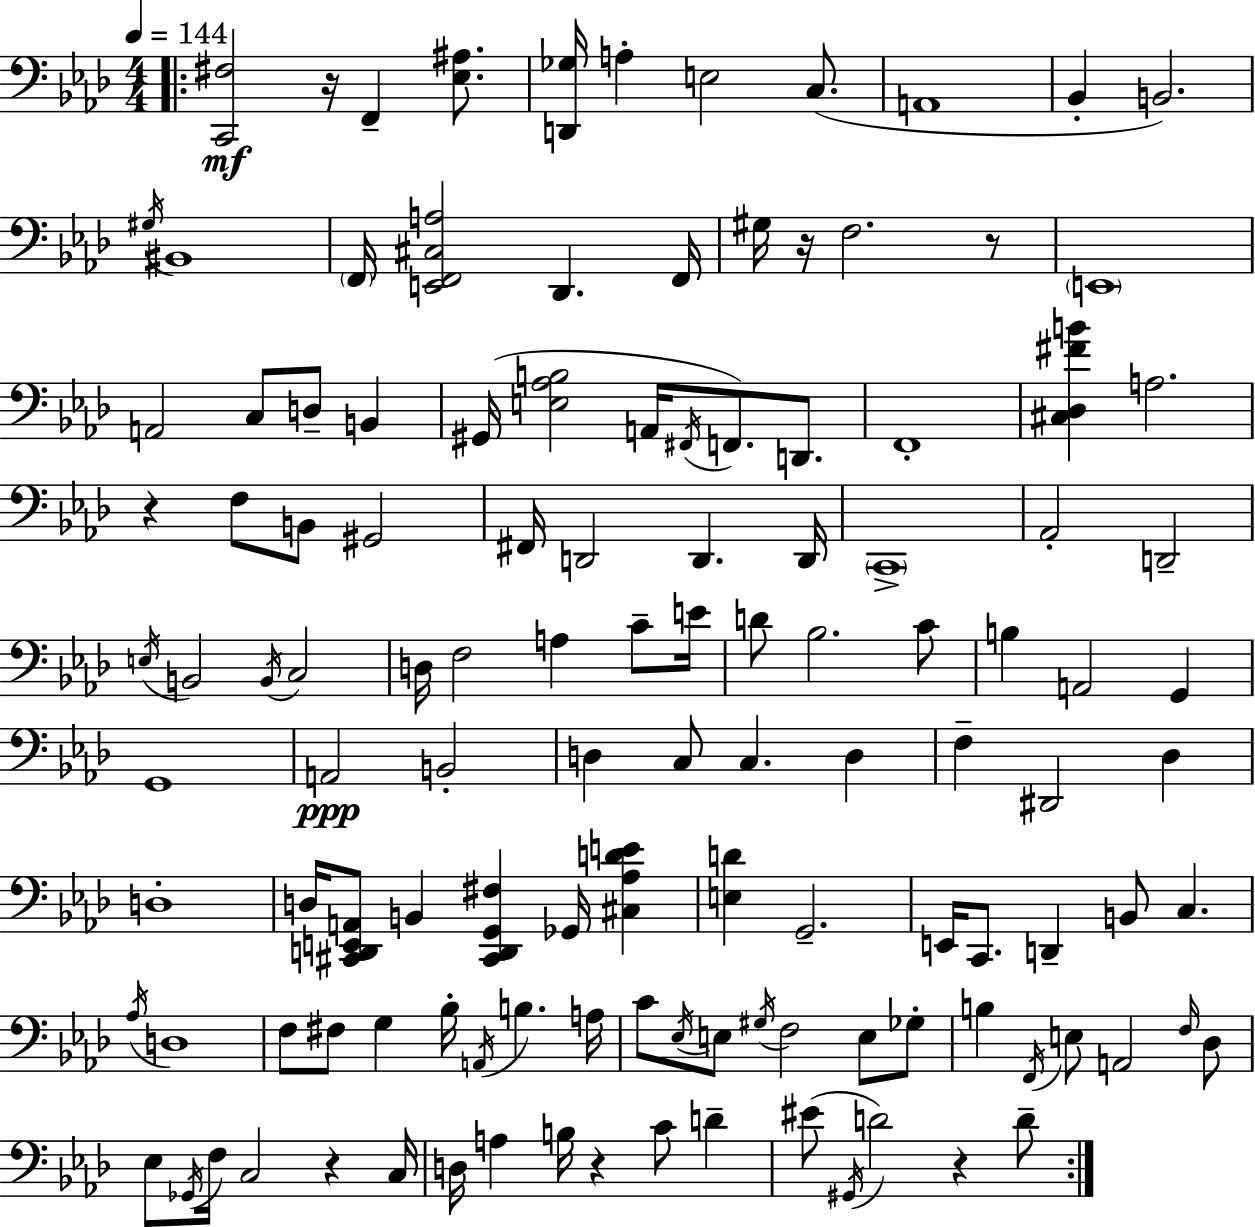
[C2,F#3]/h R/s F2/q [Eb3,A#3]/e. [D2,Gb3]/s A3/q E3/h C3/e. A2/w Bb2/q B2/h. {G#3/s} B#2/w F2/s [E2,F2,C#3,A3]/h Db2/q. F2/s G#3/s R/s F3/h. R/e E2/w A2/h C3/e D3/e B2/q G#2/s [E3,Ab3,B3]/h A2/s {F#2/s} F2/e. D2/e. F2/w [C#3,Db3,F#4,B4]/q A3/h. R/q F3/e B2/e G#2/h F#2/s D2/h D2/q. D2/s C2/w Ab2/h D2/h {E3/s} B2/h {B2/s} C3/h D3/s F3/h A3/q C4/e E4/s D4/e Bb3/h. C4/e B3/q A2/h G2/q G2/w A2/h B2/h D3/q C3/e C3/q. D3/q F3/q D#2/h Db3/q D3/w D3/s [C#2,D2,E2,A2]/e B2/q [C#2,D2,G2,F#3]/q Gb2/s [C#3,Ab3,D4,E4]/q [E3,D4]/q G2/h. E2/s C2/e. D2/q B2/e C3/q. {Ab3/s} D3/w F3/e F#3/e G3/q Bb3/s {A2/s} B3/q. A3/s C4/e {Eb3/s} E3/e {G#3/s} F3/h E3/e Gb3/e B3/q {F2/s} E3/e A2/h {F3/s} Db3/e Eb3/e {Gb2/s} F3/s C3/h R/q C3/s D3/s A3/q B3/s R/q C4/e D4/q E#4/e {G#2/s} D4/h R/q D4/e